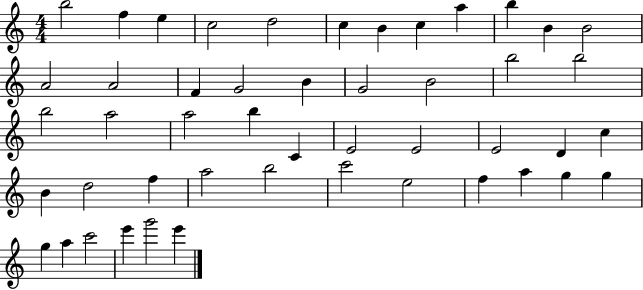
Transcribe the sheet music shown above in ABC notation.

X:1
T:
M:4/4
L:1/8
K:C
b4 f2 e2 | c4 d4 | c2 B2 c2 a2 | b2 B2 B4 |
A4 A4 | F2 G4 B2 | G4 B4 | b4 b4 |
b4 a4 | a4 b2 C2 | E4 E4 | E4 D2 c2 |
B2 d4 f2 | a4 b4 | c'4 e4 | f2 a2 g2 g2 |
g2 a2 c'4 | e'2 g'4 e'2 |]